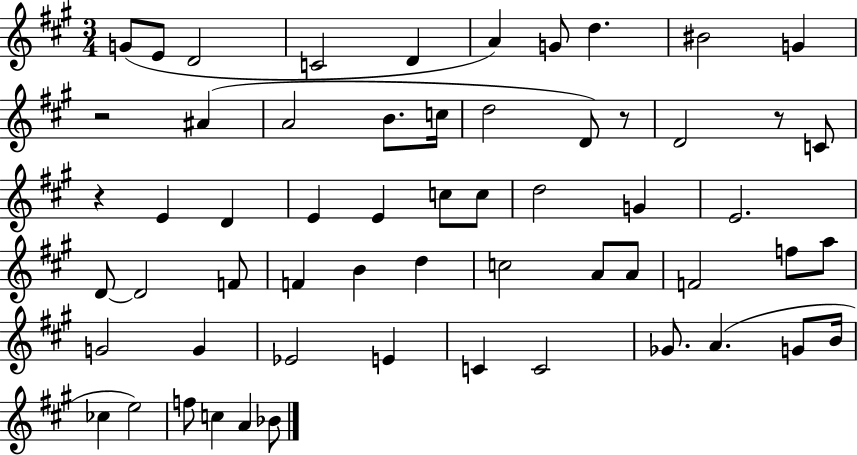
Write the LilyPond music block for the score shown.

{
  \clef treble
  \numericTimeSignature
  \time 3/4
  \key a \major
  g'8( e'8 d'2 | c'2 d'4 | a'4) g'8 d''4. | bis'2 g'4 | \break r2 ais'4( | a'2 b'8. c''16 | d''2 d'8) r8 | d'2 r8 c'8 | \break r4 e'4 d'4 | e'4 e'4 c''8 c''8 | d''2 g'4 | e'2. | \break d'8~ d'2 f'8 | f'4 b'4 d''4 | c''2 a'8 a'8 | f'2 f''8 a''8 | \break g'2 g'4 | ees'2 e'4 | c'4 c'2 | ges'8. a'4.( g'8 b'16 | \break ces''4 e''2) | f''8 c''4 a'4 bes'8 | \bar "|."
}